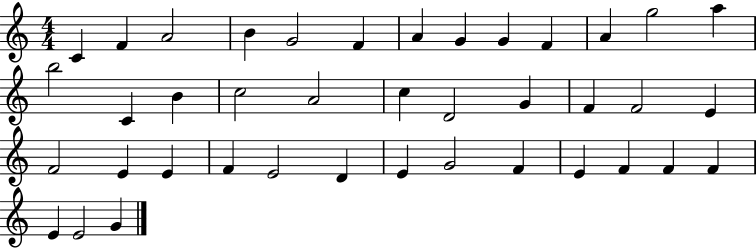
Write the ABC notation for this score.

X:1
T:
M:4/4
L:1/8
K:C
C2 F2 A4 | B2 G4 F2 | A2 G2 G2 F2 | A2 g4 a2 |
b4 C2 B2 | c4 A4 | c2 D4 G2 | F2 F4 E2 |
F4 E2 E2 | F2 E4 D2 | E2 G4 F2 | E2 F2 F2 F2 |
E2 E4 G2 |]